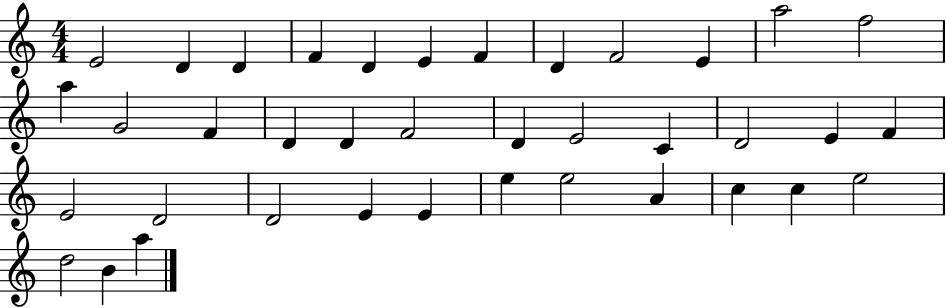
{
  \clef treble
  \numericTimeSignature
  \time 4/4
  \key c \major
  e'2 d'4 d'4 | f'4 d'4 e'4 f'4 | d'4 f'2 e'4 | a''2 f''2 | \break a''4 g'2 f'4 | d'4 d'4 f'2 | d'4 e'2 c'4 | d'2 e'4 f'4 | \break e'2 d'2 | d'2 e'4 e'4 | e''4 e''2 a'4 | c''4 c''4 e''2 | \break d''2 b'4 a''4 | \bar "|."
}